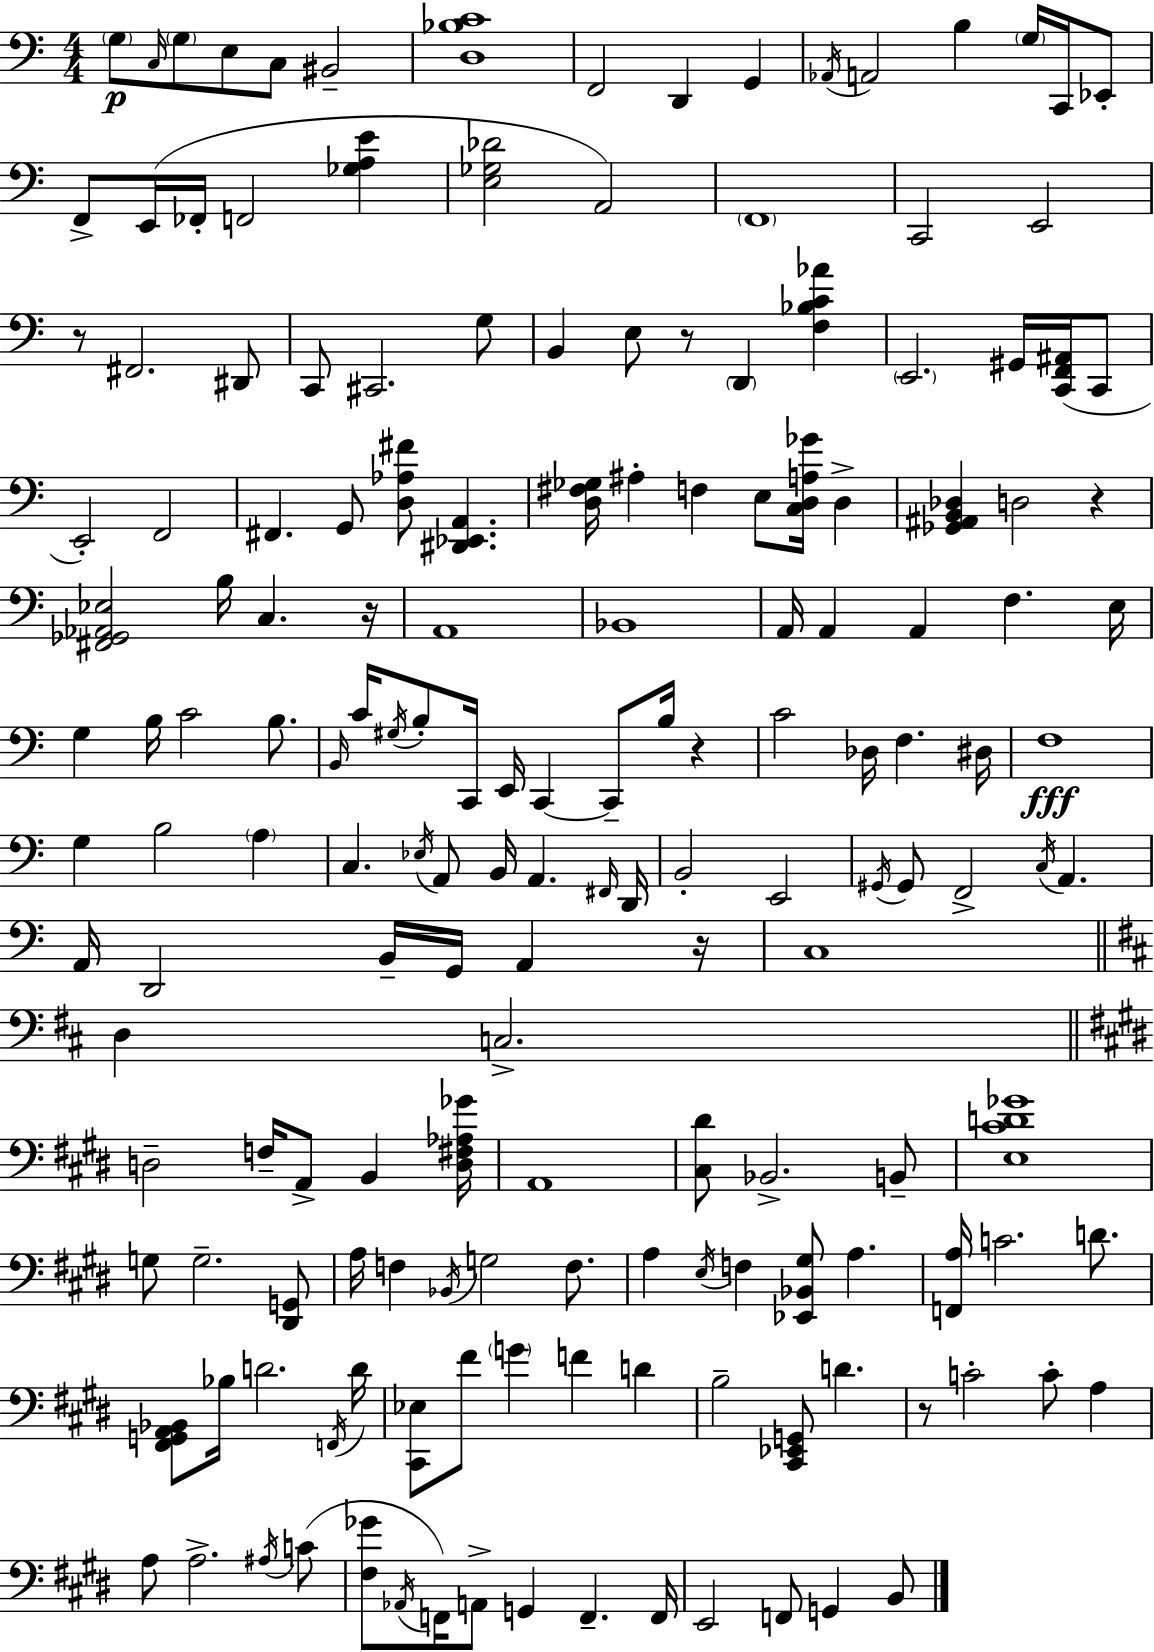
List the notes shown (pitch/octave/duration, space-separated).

G3/e {C3/s} G3/e E3/e C3/e B#2/h [D3,Bb3,C4]/w F2/h D2/q G2/q {Ab2/s} A2/h B3/q G3/s C2/s Eb2/e F2/e E2/s Fb2/s F2/h [Gb3,A3,E4]/q [E3,Gb3,Db4]/h A2/h F2/w C2/h E2/h R/e F#2/h. D#2/e C2/e C#2/h. G3/e B2/q E3/e R/e D2/q [F3,Bb3,C4,Ab4]/q E2/h. G#2/s [C2,F2,A#2]/s C2/e E2/h F2/h F#2/q. G2/e [D3,Ab3,F#4]/e [D#2,Eb2,A2]/q. [D3,F#3,Gb3]/s A#3/q F3/q E3/e [C3,D3,A3,Gb4]/s D3/q [Gb2,A#2,B2,Db3]/q D3/h R/q [F#2,Gb2,Ab2,Eb3]/h B3/s C3/q. R/s A2/w Bb2/w A2/s A2/q A2/q F3/q. E3/s G3/q B3/s C4/h B3/e. {B2/s} C4/s {G#3/s} B3/e C2/s E2/s C2/q C2/e B3/s R/q C4/h Db3/s F3/q. D#3/s F3/w G3/q B3/h A3/q C3/q. {Eb3/s} A2/e B2/s A2/q. {F#2/s} D2/s B2/h E2/h {G#2/s} G#2/e F2/h {C3/s} A2/q. A2/s D2/h B2/s G2/s A2/q R/s C3/w D3/q C3/h. D3/h F3/s A2/e B2/q [D3,F#3,Ab3,Gb4]/s A2/w [C#3,D#4]/e Bb2/h. B2/e [E3,C#4,D4,Gb4]/w G3/e G3/h. [D#2,G2]/e A3/s F3/q {Bb2/s} G3/h F3/e. A3/q {E3/s} F3/q [Eb2,Bb2,G#3]/e A3/q. [F2,A3]/s C4/h. D4/e. [F#2,G2,A2,Bb2]/e Bb3/s D4/h. {F2/s} D4/s [C#2,Eb3]/e F#4/e G4/q F4/q D4/q B3/h [C#2,Eb2,G2]/e D4/q. R/e C4/h C4/e A3/q A3/e A3/h. {A#3/s} C4/e [F#3,Gb4]/e {Ab2/s} F2/s A2/e G2/q F2/q. F2/s E2/h F2/e G2/q B2/e